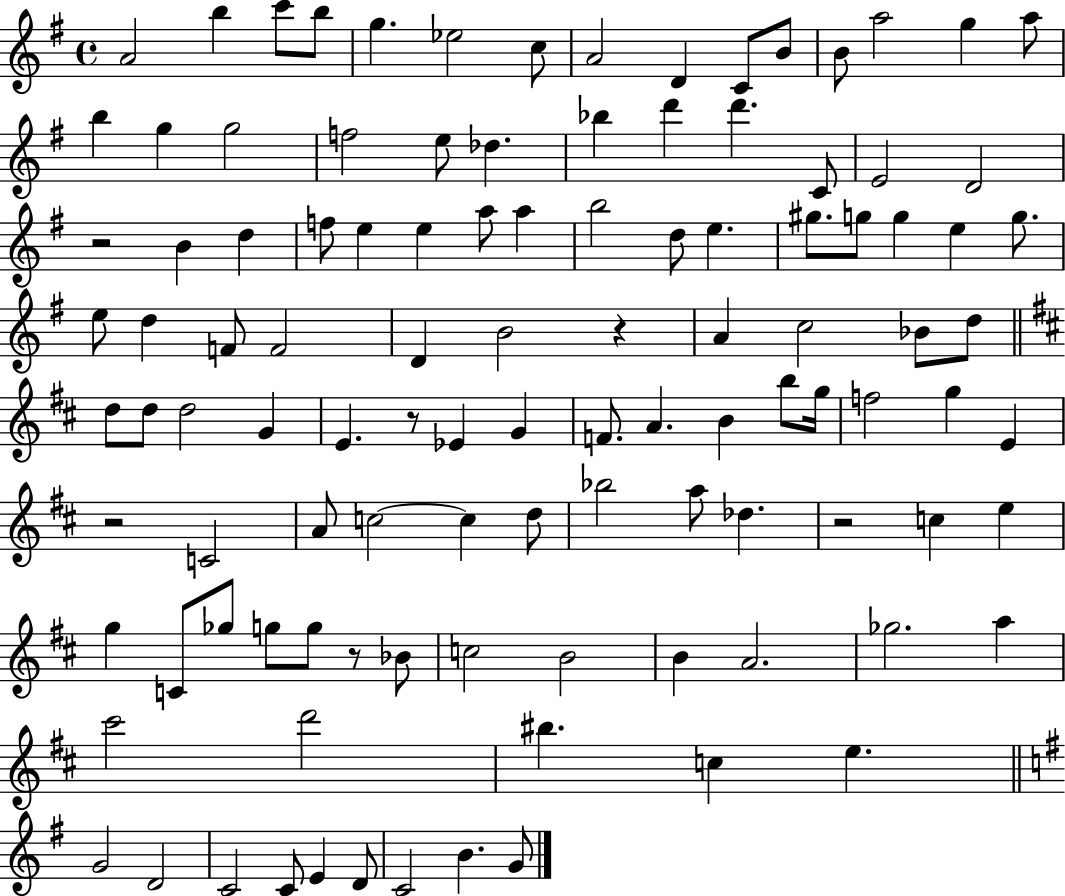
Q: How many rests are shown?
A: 6